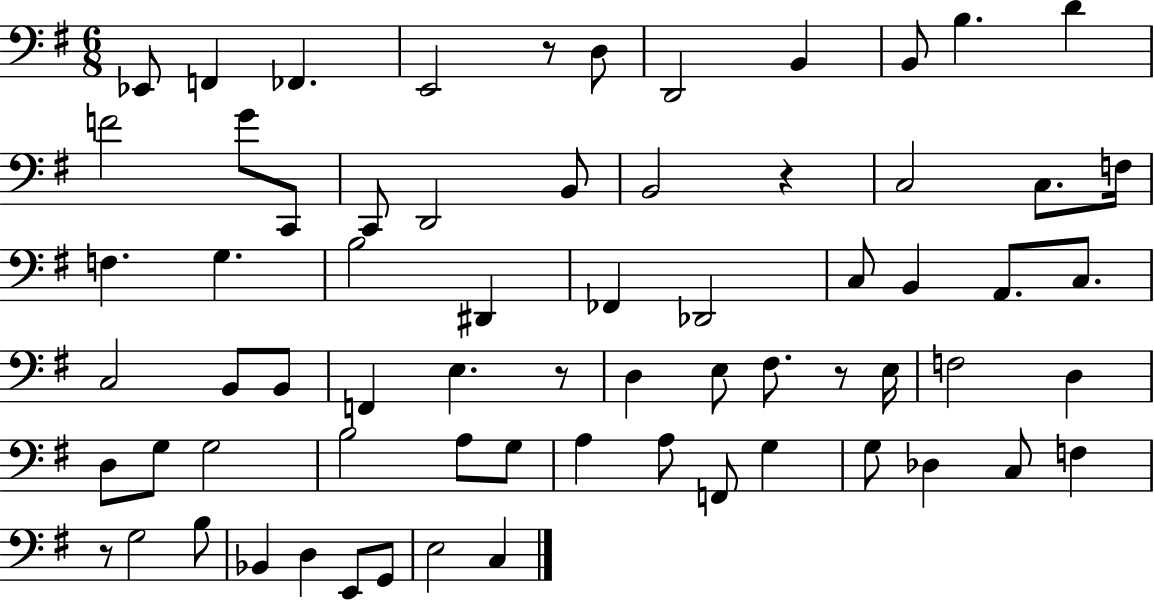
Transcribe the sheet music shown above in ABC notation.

X:1
T:
M:6/8
L:1/8
K:G clef=bass
_E,, =F,,2 _F,,3 | E,,4 z D, | D,,4 B,,2 | B,, B,3 D2 |
=F4 G C,, | C,, D,,4 B,, | B,,4 z2 | C,4 C,3/2 =F,/2 |
=F,3 G,3 | B,4 ^D,,2 | _F,,2 _D,,4 | C, B,,2 A,,3/2 C,3/2 |
C,4 B,, B,, | =F,,2 E,3 z | D,2 E, F,3/2 z E,/2 | =F,4 D,2 |
D, G, G,4 | B,4 A, G, | A,2 A, =F,, G,2 | G, _D,2 C, =F,2 |
z G,4 B, | _B,,2 D,2 E,, G,, | E,4 C,2 |]